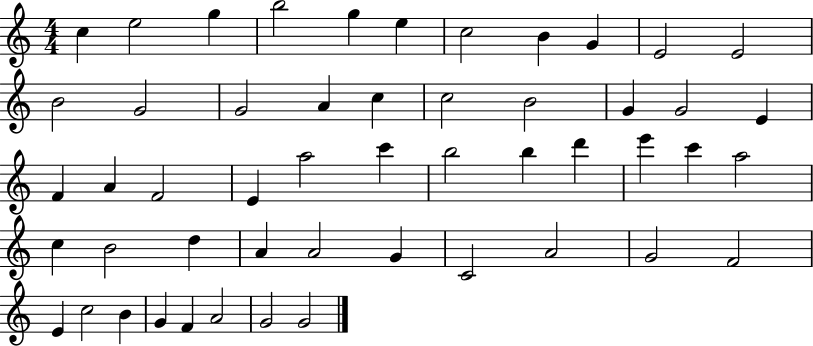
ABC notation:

X:1
T:
M:4/4
L:1/8
K:C
c2 e4 g2 | b4 g2 e2 | c4 B2 G2 | E4 E4 |
B4 G4 | G4 A2 c2 | c4 B4 | G2 G4 E2 |
F2 A2 F4 | E2 a4 c'2 | b4 b2 d'2 | e'2 c'2 a4 |
c2 B4 d2 | A2 A4 G2 | C4 A4 | G4 F4 |
E2 c4 B2 | G2 F2 A4 | G4 G4 |]